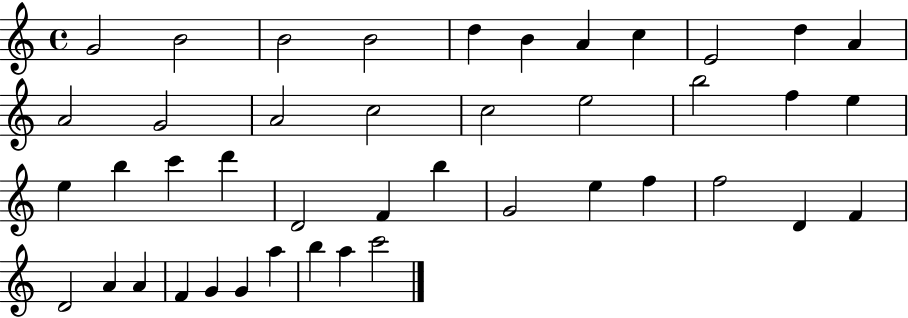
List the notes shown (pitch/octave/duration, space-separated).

G4/h B4/h B4/h B4/h D5/q B4/q A4/q C5/q E4/h D5/q A4/q A4/h G4/h A4/h C5/h C5/h E5/h B5/h F5/q E5/q E5/q B5/q C6/q D6/q D4/h F4/q B5/q G4/h E5/q F5/q F5/h D4/q F4/q D4/h A4/q A4/q F4/q G4/q G4/q A5/q B5/q A5/q C6/h